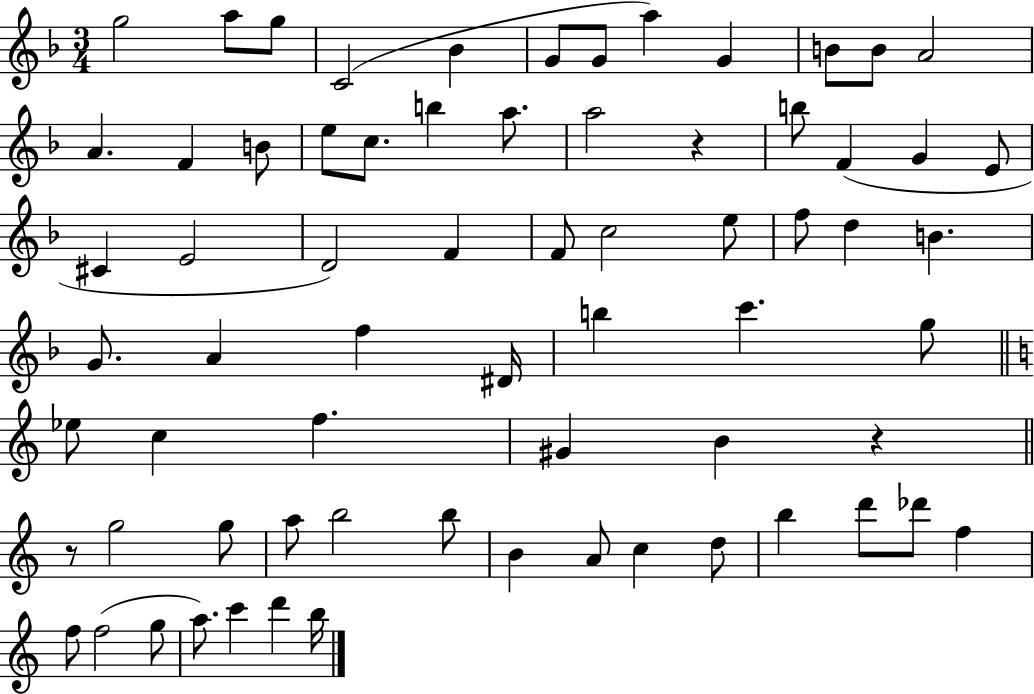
{
  \clef treble
  \numericTimeSignature
  \time 3/4
  \key f \major
  g''2 a''8 g''8 | c'2( bes'4 | g'8 g'8 a''4) g'4 | b'8 b'8 a'2 | \break a'4. f'4 b'8 | e''8 c''8. b''4 a''8. | a''2 r4 | b''8 f'4( g'4 e'8 | \break cis'4 e'2 | d'2) f'4 | f'8 c''2 e''8 | f''8 d''4 b'4. | \break g'8. a'4 f''4 dis'16 | b''4 c'''4. g''8 | \bar "||" \break \key c \major ees''8 c''4 f''4. | gis'4 b'4 r4 | \bar "||" \break \key c \major r8 g''2 g''8 | a''8 b''2 b''8 | b'4 a'8 c''4 d''8 | b''4 d'''8 des'''8 f''4 | \break f''8 f''2( g''8 | a''8.) c'''4 d'''4 b''16 | \bar "|."
}